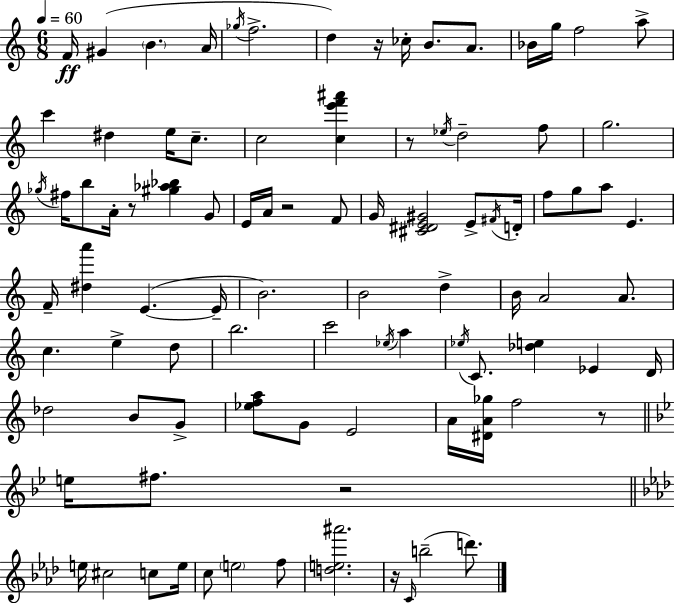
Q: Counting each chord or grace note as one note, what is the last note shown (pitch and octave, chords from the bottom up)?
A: D6